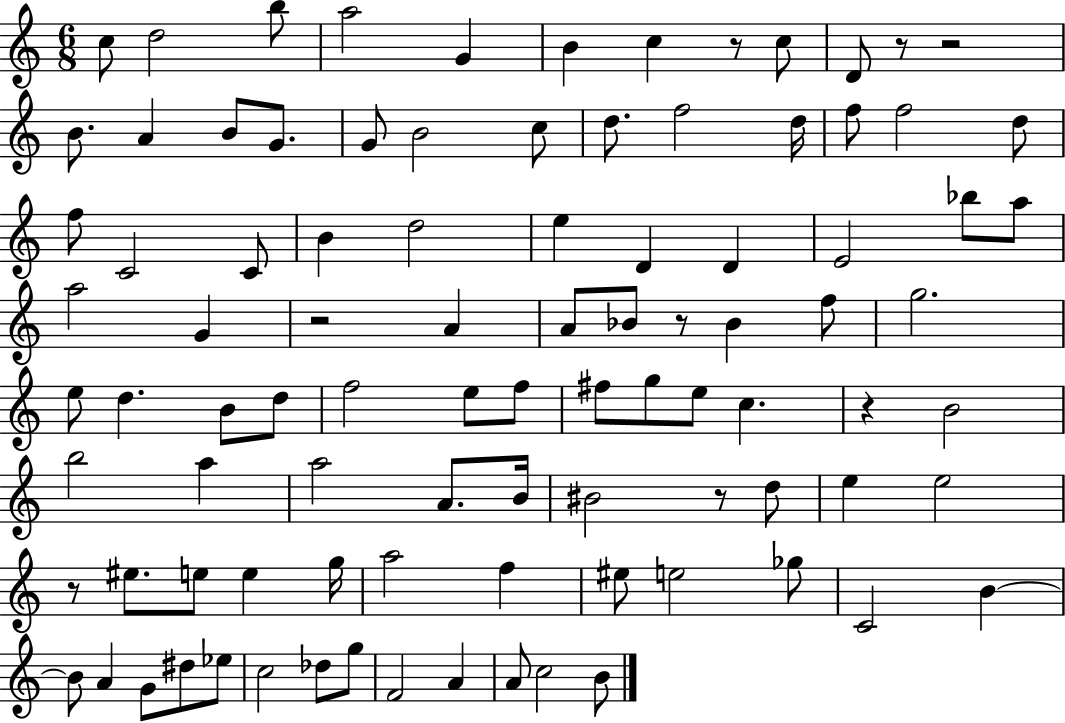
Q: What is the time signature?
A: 6/8